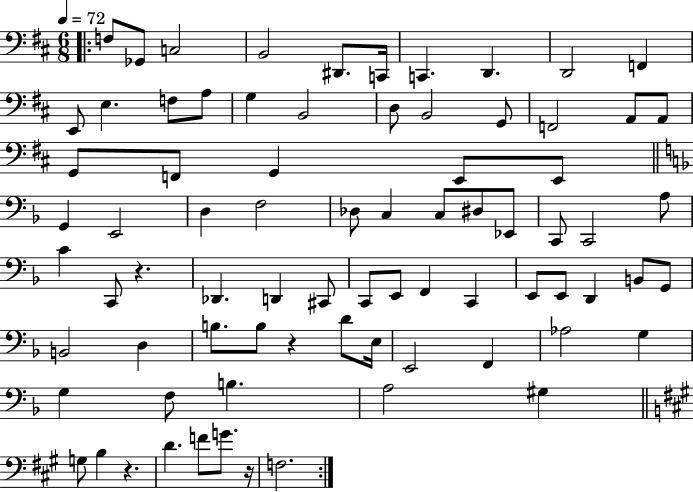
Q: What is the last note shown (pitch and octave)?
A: F3